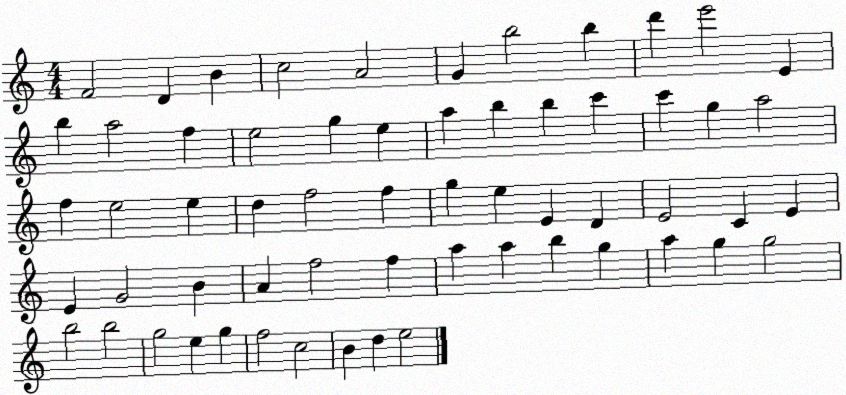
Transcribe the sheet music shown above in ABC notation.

X:1
T:
M:4/4
L:1/8
K:C
F4 D2 B2 | c4 A4 | G2 b4 b2 | d'2 e'4 E2 |
b2 a4 f2 | e4 g2 e2 | a2 b2 b2 c'2 | c'2 g2 a4 |
f2 e4 e2 | d2 f4 f2 | g2 e2 E2 D2 | E4 C2 E2 |
E2 G4 B2 | A2 f4 f2 | a2 a2 b2 g2 | a2 g2 g4 |
b4 b4 | g4 e2 g2 | f4 c4 | B2 d2 e4 |]